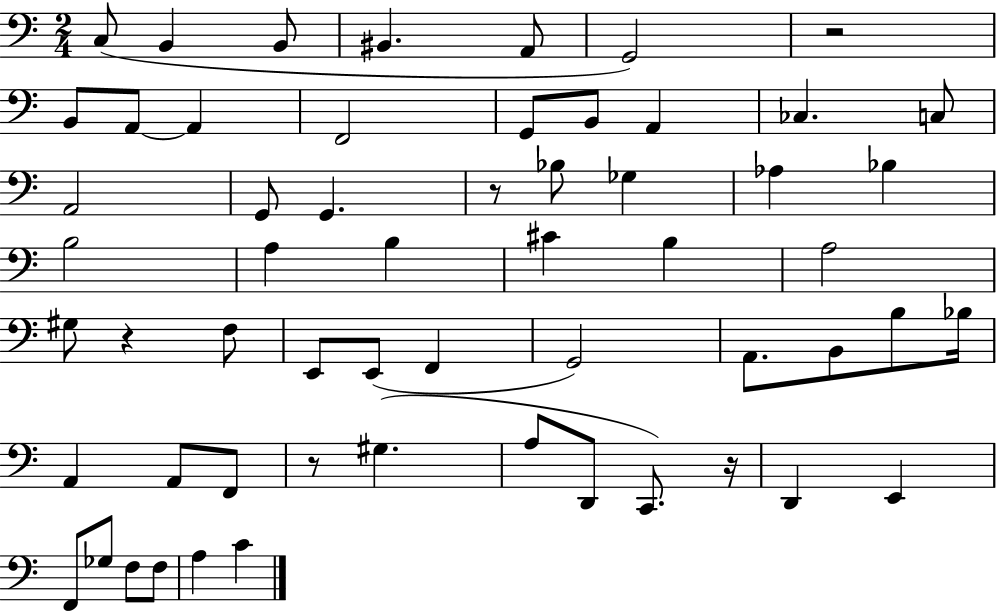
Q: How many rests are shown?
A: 5